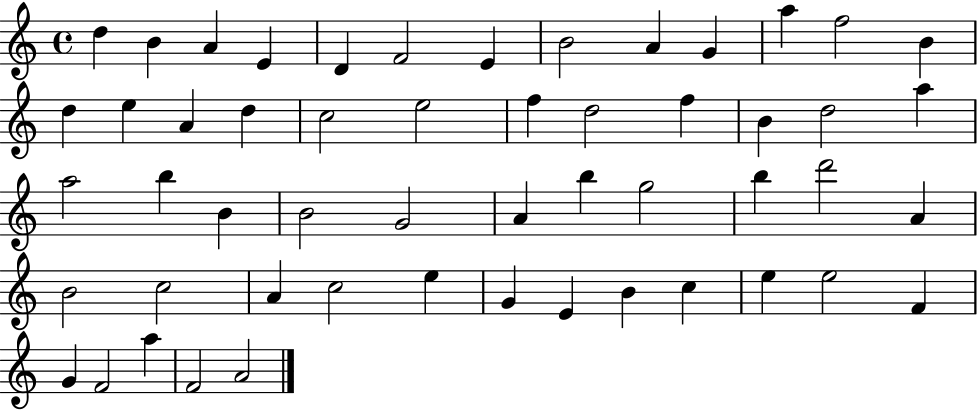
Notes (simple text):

D5/q B4/q A4/q E4/q D4/q F4/h E4/q B4/h A4/q G4/q A5/q F5/h B4/q D5/q E5/q A4/q D5/q C5/h E5/h F5/q D5/h F5/q B4/q D5/h A5/q A5/h B5/q B4/q B4/h G4/h A4/q B5/q G5/h B5/q D6/h A4/q B4/h C5/h A4/q C5/h E5/q G4/q E4/q B4/q C5/q E5/q E5/h F4/q G4/q F4/h A5/q F4/h A4/h